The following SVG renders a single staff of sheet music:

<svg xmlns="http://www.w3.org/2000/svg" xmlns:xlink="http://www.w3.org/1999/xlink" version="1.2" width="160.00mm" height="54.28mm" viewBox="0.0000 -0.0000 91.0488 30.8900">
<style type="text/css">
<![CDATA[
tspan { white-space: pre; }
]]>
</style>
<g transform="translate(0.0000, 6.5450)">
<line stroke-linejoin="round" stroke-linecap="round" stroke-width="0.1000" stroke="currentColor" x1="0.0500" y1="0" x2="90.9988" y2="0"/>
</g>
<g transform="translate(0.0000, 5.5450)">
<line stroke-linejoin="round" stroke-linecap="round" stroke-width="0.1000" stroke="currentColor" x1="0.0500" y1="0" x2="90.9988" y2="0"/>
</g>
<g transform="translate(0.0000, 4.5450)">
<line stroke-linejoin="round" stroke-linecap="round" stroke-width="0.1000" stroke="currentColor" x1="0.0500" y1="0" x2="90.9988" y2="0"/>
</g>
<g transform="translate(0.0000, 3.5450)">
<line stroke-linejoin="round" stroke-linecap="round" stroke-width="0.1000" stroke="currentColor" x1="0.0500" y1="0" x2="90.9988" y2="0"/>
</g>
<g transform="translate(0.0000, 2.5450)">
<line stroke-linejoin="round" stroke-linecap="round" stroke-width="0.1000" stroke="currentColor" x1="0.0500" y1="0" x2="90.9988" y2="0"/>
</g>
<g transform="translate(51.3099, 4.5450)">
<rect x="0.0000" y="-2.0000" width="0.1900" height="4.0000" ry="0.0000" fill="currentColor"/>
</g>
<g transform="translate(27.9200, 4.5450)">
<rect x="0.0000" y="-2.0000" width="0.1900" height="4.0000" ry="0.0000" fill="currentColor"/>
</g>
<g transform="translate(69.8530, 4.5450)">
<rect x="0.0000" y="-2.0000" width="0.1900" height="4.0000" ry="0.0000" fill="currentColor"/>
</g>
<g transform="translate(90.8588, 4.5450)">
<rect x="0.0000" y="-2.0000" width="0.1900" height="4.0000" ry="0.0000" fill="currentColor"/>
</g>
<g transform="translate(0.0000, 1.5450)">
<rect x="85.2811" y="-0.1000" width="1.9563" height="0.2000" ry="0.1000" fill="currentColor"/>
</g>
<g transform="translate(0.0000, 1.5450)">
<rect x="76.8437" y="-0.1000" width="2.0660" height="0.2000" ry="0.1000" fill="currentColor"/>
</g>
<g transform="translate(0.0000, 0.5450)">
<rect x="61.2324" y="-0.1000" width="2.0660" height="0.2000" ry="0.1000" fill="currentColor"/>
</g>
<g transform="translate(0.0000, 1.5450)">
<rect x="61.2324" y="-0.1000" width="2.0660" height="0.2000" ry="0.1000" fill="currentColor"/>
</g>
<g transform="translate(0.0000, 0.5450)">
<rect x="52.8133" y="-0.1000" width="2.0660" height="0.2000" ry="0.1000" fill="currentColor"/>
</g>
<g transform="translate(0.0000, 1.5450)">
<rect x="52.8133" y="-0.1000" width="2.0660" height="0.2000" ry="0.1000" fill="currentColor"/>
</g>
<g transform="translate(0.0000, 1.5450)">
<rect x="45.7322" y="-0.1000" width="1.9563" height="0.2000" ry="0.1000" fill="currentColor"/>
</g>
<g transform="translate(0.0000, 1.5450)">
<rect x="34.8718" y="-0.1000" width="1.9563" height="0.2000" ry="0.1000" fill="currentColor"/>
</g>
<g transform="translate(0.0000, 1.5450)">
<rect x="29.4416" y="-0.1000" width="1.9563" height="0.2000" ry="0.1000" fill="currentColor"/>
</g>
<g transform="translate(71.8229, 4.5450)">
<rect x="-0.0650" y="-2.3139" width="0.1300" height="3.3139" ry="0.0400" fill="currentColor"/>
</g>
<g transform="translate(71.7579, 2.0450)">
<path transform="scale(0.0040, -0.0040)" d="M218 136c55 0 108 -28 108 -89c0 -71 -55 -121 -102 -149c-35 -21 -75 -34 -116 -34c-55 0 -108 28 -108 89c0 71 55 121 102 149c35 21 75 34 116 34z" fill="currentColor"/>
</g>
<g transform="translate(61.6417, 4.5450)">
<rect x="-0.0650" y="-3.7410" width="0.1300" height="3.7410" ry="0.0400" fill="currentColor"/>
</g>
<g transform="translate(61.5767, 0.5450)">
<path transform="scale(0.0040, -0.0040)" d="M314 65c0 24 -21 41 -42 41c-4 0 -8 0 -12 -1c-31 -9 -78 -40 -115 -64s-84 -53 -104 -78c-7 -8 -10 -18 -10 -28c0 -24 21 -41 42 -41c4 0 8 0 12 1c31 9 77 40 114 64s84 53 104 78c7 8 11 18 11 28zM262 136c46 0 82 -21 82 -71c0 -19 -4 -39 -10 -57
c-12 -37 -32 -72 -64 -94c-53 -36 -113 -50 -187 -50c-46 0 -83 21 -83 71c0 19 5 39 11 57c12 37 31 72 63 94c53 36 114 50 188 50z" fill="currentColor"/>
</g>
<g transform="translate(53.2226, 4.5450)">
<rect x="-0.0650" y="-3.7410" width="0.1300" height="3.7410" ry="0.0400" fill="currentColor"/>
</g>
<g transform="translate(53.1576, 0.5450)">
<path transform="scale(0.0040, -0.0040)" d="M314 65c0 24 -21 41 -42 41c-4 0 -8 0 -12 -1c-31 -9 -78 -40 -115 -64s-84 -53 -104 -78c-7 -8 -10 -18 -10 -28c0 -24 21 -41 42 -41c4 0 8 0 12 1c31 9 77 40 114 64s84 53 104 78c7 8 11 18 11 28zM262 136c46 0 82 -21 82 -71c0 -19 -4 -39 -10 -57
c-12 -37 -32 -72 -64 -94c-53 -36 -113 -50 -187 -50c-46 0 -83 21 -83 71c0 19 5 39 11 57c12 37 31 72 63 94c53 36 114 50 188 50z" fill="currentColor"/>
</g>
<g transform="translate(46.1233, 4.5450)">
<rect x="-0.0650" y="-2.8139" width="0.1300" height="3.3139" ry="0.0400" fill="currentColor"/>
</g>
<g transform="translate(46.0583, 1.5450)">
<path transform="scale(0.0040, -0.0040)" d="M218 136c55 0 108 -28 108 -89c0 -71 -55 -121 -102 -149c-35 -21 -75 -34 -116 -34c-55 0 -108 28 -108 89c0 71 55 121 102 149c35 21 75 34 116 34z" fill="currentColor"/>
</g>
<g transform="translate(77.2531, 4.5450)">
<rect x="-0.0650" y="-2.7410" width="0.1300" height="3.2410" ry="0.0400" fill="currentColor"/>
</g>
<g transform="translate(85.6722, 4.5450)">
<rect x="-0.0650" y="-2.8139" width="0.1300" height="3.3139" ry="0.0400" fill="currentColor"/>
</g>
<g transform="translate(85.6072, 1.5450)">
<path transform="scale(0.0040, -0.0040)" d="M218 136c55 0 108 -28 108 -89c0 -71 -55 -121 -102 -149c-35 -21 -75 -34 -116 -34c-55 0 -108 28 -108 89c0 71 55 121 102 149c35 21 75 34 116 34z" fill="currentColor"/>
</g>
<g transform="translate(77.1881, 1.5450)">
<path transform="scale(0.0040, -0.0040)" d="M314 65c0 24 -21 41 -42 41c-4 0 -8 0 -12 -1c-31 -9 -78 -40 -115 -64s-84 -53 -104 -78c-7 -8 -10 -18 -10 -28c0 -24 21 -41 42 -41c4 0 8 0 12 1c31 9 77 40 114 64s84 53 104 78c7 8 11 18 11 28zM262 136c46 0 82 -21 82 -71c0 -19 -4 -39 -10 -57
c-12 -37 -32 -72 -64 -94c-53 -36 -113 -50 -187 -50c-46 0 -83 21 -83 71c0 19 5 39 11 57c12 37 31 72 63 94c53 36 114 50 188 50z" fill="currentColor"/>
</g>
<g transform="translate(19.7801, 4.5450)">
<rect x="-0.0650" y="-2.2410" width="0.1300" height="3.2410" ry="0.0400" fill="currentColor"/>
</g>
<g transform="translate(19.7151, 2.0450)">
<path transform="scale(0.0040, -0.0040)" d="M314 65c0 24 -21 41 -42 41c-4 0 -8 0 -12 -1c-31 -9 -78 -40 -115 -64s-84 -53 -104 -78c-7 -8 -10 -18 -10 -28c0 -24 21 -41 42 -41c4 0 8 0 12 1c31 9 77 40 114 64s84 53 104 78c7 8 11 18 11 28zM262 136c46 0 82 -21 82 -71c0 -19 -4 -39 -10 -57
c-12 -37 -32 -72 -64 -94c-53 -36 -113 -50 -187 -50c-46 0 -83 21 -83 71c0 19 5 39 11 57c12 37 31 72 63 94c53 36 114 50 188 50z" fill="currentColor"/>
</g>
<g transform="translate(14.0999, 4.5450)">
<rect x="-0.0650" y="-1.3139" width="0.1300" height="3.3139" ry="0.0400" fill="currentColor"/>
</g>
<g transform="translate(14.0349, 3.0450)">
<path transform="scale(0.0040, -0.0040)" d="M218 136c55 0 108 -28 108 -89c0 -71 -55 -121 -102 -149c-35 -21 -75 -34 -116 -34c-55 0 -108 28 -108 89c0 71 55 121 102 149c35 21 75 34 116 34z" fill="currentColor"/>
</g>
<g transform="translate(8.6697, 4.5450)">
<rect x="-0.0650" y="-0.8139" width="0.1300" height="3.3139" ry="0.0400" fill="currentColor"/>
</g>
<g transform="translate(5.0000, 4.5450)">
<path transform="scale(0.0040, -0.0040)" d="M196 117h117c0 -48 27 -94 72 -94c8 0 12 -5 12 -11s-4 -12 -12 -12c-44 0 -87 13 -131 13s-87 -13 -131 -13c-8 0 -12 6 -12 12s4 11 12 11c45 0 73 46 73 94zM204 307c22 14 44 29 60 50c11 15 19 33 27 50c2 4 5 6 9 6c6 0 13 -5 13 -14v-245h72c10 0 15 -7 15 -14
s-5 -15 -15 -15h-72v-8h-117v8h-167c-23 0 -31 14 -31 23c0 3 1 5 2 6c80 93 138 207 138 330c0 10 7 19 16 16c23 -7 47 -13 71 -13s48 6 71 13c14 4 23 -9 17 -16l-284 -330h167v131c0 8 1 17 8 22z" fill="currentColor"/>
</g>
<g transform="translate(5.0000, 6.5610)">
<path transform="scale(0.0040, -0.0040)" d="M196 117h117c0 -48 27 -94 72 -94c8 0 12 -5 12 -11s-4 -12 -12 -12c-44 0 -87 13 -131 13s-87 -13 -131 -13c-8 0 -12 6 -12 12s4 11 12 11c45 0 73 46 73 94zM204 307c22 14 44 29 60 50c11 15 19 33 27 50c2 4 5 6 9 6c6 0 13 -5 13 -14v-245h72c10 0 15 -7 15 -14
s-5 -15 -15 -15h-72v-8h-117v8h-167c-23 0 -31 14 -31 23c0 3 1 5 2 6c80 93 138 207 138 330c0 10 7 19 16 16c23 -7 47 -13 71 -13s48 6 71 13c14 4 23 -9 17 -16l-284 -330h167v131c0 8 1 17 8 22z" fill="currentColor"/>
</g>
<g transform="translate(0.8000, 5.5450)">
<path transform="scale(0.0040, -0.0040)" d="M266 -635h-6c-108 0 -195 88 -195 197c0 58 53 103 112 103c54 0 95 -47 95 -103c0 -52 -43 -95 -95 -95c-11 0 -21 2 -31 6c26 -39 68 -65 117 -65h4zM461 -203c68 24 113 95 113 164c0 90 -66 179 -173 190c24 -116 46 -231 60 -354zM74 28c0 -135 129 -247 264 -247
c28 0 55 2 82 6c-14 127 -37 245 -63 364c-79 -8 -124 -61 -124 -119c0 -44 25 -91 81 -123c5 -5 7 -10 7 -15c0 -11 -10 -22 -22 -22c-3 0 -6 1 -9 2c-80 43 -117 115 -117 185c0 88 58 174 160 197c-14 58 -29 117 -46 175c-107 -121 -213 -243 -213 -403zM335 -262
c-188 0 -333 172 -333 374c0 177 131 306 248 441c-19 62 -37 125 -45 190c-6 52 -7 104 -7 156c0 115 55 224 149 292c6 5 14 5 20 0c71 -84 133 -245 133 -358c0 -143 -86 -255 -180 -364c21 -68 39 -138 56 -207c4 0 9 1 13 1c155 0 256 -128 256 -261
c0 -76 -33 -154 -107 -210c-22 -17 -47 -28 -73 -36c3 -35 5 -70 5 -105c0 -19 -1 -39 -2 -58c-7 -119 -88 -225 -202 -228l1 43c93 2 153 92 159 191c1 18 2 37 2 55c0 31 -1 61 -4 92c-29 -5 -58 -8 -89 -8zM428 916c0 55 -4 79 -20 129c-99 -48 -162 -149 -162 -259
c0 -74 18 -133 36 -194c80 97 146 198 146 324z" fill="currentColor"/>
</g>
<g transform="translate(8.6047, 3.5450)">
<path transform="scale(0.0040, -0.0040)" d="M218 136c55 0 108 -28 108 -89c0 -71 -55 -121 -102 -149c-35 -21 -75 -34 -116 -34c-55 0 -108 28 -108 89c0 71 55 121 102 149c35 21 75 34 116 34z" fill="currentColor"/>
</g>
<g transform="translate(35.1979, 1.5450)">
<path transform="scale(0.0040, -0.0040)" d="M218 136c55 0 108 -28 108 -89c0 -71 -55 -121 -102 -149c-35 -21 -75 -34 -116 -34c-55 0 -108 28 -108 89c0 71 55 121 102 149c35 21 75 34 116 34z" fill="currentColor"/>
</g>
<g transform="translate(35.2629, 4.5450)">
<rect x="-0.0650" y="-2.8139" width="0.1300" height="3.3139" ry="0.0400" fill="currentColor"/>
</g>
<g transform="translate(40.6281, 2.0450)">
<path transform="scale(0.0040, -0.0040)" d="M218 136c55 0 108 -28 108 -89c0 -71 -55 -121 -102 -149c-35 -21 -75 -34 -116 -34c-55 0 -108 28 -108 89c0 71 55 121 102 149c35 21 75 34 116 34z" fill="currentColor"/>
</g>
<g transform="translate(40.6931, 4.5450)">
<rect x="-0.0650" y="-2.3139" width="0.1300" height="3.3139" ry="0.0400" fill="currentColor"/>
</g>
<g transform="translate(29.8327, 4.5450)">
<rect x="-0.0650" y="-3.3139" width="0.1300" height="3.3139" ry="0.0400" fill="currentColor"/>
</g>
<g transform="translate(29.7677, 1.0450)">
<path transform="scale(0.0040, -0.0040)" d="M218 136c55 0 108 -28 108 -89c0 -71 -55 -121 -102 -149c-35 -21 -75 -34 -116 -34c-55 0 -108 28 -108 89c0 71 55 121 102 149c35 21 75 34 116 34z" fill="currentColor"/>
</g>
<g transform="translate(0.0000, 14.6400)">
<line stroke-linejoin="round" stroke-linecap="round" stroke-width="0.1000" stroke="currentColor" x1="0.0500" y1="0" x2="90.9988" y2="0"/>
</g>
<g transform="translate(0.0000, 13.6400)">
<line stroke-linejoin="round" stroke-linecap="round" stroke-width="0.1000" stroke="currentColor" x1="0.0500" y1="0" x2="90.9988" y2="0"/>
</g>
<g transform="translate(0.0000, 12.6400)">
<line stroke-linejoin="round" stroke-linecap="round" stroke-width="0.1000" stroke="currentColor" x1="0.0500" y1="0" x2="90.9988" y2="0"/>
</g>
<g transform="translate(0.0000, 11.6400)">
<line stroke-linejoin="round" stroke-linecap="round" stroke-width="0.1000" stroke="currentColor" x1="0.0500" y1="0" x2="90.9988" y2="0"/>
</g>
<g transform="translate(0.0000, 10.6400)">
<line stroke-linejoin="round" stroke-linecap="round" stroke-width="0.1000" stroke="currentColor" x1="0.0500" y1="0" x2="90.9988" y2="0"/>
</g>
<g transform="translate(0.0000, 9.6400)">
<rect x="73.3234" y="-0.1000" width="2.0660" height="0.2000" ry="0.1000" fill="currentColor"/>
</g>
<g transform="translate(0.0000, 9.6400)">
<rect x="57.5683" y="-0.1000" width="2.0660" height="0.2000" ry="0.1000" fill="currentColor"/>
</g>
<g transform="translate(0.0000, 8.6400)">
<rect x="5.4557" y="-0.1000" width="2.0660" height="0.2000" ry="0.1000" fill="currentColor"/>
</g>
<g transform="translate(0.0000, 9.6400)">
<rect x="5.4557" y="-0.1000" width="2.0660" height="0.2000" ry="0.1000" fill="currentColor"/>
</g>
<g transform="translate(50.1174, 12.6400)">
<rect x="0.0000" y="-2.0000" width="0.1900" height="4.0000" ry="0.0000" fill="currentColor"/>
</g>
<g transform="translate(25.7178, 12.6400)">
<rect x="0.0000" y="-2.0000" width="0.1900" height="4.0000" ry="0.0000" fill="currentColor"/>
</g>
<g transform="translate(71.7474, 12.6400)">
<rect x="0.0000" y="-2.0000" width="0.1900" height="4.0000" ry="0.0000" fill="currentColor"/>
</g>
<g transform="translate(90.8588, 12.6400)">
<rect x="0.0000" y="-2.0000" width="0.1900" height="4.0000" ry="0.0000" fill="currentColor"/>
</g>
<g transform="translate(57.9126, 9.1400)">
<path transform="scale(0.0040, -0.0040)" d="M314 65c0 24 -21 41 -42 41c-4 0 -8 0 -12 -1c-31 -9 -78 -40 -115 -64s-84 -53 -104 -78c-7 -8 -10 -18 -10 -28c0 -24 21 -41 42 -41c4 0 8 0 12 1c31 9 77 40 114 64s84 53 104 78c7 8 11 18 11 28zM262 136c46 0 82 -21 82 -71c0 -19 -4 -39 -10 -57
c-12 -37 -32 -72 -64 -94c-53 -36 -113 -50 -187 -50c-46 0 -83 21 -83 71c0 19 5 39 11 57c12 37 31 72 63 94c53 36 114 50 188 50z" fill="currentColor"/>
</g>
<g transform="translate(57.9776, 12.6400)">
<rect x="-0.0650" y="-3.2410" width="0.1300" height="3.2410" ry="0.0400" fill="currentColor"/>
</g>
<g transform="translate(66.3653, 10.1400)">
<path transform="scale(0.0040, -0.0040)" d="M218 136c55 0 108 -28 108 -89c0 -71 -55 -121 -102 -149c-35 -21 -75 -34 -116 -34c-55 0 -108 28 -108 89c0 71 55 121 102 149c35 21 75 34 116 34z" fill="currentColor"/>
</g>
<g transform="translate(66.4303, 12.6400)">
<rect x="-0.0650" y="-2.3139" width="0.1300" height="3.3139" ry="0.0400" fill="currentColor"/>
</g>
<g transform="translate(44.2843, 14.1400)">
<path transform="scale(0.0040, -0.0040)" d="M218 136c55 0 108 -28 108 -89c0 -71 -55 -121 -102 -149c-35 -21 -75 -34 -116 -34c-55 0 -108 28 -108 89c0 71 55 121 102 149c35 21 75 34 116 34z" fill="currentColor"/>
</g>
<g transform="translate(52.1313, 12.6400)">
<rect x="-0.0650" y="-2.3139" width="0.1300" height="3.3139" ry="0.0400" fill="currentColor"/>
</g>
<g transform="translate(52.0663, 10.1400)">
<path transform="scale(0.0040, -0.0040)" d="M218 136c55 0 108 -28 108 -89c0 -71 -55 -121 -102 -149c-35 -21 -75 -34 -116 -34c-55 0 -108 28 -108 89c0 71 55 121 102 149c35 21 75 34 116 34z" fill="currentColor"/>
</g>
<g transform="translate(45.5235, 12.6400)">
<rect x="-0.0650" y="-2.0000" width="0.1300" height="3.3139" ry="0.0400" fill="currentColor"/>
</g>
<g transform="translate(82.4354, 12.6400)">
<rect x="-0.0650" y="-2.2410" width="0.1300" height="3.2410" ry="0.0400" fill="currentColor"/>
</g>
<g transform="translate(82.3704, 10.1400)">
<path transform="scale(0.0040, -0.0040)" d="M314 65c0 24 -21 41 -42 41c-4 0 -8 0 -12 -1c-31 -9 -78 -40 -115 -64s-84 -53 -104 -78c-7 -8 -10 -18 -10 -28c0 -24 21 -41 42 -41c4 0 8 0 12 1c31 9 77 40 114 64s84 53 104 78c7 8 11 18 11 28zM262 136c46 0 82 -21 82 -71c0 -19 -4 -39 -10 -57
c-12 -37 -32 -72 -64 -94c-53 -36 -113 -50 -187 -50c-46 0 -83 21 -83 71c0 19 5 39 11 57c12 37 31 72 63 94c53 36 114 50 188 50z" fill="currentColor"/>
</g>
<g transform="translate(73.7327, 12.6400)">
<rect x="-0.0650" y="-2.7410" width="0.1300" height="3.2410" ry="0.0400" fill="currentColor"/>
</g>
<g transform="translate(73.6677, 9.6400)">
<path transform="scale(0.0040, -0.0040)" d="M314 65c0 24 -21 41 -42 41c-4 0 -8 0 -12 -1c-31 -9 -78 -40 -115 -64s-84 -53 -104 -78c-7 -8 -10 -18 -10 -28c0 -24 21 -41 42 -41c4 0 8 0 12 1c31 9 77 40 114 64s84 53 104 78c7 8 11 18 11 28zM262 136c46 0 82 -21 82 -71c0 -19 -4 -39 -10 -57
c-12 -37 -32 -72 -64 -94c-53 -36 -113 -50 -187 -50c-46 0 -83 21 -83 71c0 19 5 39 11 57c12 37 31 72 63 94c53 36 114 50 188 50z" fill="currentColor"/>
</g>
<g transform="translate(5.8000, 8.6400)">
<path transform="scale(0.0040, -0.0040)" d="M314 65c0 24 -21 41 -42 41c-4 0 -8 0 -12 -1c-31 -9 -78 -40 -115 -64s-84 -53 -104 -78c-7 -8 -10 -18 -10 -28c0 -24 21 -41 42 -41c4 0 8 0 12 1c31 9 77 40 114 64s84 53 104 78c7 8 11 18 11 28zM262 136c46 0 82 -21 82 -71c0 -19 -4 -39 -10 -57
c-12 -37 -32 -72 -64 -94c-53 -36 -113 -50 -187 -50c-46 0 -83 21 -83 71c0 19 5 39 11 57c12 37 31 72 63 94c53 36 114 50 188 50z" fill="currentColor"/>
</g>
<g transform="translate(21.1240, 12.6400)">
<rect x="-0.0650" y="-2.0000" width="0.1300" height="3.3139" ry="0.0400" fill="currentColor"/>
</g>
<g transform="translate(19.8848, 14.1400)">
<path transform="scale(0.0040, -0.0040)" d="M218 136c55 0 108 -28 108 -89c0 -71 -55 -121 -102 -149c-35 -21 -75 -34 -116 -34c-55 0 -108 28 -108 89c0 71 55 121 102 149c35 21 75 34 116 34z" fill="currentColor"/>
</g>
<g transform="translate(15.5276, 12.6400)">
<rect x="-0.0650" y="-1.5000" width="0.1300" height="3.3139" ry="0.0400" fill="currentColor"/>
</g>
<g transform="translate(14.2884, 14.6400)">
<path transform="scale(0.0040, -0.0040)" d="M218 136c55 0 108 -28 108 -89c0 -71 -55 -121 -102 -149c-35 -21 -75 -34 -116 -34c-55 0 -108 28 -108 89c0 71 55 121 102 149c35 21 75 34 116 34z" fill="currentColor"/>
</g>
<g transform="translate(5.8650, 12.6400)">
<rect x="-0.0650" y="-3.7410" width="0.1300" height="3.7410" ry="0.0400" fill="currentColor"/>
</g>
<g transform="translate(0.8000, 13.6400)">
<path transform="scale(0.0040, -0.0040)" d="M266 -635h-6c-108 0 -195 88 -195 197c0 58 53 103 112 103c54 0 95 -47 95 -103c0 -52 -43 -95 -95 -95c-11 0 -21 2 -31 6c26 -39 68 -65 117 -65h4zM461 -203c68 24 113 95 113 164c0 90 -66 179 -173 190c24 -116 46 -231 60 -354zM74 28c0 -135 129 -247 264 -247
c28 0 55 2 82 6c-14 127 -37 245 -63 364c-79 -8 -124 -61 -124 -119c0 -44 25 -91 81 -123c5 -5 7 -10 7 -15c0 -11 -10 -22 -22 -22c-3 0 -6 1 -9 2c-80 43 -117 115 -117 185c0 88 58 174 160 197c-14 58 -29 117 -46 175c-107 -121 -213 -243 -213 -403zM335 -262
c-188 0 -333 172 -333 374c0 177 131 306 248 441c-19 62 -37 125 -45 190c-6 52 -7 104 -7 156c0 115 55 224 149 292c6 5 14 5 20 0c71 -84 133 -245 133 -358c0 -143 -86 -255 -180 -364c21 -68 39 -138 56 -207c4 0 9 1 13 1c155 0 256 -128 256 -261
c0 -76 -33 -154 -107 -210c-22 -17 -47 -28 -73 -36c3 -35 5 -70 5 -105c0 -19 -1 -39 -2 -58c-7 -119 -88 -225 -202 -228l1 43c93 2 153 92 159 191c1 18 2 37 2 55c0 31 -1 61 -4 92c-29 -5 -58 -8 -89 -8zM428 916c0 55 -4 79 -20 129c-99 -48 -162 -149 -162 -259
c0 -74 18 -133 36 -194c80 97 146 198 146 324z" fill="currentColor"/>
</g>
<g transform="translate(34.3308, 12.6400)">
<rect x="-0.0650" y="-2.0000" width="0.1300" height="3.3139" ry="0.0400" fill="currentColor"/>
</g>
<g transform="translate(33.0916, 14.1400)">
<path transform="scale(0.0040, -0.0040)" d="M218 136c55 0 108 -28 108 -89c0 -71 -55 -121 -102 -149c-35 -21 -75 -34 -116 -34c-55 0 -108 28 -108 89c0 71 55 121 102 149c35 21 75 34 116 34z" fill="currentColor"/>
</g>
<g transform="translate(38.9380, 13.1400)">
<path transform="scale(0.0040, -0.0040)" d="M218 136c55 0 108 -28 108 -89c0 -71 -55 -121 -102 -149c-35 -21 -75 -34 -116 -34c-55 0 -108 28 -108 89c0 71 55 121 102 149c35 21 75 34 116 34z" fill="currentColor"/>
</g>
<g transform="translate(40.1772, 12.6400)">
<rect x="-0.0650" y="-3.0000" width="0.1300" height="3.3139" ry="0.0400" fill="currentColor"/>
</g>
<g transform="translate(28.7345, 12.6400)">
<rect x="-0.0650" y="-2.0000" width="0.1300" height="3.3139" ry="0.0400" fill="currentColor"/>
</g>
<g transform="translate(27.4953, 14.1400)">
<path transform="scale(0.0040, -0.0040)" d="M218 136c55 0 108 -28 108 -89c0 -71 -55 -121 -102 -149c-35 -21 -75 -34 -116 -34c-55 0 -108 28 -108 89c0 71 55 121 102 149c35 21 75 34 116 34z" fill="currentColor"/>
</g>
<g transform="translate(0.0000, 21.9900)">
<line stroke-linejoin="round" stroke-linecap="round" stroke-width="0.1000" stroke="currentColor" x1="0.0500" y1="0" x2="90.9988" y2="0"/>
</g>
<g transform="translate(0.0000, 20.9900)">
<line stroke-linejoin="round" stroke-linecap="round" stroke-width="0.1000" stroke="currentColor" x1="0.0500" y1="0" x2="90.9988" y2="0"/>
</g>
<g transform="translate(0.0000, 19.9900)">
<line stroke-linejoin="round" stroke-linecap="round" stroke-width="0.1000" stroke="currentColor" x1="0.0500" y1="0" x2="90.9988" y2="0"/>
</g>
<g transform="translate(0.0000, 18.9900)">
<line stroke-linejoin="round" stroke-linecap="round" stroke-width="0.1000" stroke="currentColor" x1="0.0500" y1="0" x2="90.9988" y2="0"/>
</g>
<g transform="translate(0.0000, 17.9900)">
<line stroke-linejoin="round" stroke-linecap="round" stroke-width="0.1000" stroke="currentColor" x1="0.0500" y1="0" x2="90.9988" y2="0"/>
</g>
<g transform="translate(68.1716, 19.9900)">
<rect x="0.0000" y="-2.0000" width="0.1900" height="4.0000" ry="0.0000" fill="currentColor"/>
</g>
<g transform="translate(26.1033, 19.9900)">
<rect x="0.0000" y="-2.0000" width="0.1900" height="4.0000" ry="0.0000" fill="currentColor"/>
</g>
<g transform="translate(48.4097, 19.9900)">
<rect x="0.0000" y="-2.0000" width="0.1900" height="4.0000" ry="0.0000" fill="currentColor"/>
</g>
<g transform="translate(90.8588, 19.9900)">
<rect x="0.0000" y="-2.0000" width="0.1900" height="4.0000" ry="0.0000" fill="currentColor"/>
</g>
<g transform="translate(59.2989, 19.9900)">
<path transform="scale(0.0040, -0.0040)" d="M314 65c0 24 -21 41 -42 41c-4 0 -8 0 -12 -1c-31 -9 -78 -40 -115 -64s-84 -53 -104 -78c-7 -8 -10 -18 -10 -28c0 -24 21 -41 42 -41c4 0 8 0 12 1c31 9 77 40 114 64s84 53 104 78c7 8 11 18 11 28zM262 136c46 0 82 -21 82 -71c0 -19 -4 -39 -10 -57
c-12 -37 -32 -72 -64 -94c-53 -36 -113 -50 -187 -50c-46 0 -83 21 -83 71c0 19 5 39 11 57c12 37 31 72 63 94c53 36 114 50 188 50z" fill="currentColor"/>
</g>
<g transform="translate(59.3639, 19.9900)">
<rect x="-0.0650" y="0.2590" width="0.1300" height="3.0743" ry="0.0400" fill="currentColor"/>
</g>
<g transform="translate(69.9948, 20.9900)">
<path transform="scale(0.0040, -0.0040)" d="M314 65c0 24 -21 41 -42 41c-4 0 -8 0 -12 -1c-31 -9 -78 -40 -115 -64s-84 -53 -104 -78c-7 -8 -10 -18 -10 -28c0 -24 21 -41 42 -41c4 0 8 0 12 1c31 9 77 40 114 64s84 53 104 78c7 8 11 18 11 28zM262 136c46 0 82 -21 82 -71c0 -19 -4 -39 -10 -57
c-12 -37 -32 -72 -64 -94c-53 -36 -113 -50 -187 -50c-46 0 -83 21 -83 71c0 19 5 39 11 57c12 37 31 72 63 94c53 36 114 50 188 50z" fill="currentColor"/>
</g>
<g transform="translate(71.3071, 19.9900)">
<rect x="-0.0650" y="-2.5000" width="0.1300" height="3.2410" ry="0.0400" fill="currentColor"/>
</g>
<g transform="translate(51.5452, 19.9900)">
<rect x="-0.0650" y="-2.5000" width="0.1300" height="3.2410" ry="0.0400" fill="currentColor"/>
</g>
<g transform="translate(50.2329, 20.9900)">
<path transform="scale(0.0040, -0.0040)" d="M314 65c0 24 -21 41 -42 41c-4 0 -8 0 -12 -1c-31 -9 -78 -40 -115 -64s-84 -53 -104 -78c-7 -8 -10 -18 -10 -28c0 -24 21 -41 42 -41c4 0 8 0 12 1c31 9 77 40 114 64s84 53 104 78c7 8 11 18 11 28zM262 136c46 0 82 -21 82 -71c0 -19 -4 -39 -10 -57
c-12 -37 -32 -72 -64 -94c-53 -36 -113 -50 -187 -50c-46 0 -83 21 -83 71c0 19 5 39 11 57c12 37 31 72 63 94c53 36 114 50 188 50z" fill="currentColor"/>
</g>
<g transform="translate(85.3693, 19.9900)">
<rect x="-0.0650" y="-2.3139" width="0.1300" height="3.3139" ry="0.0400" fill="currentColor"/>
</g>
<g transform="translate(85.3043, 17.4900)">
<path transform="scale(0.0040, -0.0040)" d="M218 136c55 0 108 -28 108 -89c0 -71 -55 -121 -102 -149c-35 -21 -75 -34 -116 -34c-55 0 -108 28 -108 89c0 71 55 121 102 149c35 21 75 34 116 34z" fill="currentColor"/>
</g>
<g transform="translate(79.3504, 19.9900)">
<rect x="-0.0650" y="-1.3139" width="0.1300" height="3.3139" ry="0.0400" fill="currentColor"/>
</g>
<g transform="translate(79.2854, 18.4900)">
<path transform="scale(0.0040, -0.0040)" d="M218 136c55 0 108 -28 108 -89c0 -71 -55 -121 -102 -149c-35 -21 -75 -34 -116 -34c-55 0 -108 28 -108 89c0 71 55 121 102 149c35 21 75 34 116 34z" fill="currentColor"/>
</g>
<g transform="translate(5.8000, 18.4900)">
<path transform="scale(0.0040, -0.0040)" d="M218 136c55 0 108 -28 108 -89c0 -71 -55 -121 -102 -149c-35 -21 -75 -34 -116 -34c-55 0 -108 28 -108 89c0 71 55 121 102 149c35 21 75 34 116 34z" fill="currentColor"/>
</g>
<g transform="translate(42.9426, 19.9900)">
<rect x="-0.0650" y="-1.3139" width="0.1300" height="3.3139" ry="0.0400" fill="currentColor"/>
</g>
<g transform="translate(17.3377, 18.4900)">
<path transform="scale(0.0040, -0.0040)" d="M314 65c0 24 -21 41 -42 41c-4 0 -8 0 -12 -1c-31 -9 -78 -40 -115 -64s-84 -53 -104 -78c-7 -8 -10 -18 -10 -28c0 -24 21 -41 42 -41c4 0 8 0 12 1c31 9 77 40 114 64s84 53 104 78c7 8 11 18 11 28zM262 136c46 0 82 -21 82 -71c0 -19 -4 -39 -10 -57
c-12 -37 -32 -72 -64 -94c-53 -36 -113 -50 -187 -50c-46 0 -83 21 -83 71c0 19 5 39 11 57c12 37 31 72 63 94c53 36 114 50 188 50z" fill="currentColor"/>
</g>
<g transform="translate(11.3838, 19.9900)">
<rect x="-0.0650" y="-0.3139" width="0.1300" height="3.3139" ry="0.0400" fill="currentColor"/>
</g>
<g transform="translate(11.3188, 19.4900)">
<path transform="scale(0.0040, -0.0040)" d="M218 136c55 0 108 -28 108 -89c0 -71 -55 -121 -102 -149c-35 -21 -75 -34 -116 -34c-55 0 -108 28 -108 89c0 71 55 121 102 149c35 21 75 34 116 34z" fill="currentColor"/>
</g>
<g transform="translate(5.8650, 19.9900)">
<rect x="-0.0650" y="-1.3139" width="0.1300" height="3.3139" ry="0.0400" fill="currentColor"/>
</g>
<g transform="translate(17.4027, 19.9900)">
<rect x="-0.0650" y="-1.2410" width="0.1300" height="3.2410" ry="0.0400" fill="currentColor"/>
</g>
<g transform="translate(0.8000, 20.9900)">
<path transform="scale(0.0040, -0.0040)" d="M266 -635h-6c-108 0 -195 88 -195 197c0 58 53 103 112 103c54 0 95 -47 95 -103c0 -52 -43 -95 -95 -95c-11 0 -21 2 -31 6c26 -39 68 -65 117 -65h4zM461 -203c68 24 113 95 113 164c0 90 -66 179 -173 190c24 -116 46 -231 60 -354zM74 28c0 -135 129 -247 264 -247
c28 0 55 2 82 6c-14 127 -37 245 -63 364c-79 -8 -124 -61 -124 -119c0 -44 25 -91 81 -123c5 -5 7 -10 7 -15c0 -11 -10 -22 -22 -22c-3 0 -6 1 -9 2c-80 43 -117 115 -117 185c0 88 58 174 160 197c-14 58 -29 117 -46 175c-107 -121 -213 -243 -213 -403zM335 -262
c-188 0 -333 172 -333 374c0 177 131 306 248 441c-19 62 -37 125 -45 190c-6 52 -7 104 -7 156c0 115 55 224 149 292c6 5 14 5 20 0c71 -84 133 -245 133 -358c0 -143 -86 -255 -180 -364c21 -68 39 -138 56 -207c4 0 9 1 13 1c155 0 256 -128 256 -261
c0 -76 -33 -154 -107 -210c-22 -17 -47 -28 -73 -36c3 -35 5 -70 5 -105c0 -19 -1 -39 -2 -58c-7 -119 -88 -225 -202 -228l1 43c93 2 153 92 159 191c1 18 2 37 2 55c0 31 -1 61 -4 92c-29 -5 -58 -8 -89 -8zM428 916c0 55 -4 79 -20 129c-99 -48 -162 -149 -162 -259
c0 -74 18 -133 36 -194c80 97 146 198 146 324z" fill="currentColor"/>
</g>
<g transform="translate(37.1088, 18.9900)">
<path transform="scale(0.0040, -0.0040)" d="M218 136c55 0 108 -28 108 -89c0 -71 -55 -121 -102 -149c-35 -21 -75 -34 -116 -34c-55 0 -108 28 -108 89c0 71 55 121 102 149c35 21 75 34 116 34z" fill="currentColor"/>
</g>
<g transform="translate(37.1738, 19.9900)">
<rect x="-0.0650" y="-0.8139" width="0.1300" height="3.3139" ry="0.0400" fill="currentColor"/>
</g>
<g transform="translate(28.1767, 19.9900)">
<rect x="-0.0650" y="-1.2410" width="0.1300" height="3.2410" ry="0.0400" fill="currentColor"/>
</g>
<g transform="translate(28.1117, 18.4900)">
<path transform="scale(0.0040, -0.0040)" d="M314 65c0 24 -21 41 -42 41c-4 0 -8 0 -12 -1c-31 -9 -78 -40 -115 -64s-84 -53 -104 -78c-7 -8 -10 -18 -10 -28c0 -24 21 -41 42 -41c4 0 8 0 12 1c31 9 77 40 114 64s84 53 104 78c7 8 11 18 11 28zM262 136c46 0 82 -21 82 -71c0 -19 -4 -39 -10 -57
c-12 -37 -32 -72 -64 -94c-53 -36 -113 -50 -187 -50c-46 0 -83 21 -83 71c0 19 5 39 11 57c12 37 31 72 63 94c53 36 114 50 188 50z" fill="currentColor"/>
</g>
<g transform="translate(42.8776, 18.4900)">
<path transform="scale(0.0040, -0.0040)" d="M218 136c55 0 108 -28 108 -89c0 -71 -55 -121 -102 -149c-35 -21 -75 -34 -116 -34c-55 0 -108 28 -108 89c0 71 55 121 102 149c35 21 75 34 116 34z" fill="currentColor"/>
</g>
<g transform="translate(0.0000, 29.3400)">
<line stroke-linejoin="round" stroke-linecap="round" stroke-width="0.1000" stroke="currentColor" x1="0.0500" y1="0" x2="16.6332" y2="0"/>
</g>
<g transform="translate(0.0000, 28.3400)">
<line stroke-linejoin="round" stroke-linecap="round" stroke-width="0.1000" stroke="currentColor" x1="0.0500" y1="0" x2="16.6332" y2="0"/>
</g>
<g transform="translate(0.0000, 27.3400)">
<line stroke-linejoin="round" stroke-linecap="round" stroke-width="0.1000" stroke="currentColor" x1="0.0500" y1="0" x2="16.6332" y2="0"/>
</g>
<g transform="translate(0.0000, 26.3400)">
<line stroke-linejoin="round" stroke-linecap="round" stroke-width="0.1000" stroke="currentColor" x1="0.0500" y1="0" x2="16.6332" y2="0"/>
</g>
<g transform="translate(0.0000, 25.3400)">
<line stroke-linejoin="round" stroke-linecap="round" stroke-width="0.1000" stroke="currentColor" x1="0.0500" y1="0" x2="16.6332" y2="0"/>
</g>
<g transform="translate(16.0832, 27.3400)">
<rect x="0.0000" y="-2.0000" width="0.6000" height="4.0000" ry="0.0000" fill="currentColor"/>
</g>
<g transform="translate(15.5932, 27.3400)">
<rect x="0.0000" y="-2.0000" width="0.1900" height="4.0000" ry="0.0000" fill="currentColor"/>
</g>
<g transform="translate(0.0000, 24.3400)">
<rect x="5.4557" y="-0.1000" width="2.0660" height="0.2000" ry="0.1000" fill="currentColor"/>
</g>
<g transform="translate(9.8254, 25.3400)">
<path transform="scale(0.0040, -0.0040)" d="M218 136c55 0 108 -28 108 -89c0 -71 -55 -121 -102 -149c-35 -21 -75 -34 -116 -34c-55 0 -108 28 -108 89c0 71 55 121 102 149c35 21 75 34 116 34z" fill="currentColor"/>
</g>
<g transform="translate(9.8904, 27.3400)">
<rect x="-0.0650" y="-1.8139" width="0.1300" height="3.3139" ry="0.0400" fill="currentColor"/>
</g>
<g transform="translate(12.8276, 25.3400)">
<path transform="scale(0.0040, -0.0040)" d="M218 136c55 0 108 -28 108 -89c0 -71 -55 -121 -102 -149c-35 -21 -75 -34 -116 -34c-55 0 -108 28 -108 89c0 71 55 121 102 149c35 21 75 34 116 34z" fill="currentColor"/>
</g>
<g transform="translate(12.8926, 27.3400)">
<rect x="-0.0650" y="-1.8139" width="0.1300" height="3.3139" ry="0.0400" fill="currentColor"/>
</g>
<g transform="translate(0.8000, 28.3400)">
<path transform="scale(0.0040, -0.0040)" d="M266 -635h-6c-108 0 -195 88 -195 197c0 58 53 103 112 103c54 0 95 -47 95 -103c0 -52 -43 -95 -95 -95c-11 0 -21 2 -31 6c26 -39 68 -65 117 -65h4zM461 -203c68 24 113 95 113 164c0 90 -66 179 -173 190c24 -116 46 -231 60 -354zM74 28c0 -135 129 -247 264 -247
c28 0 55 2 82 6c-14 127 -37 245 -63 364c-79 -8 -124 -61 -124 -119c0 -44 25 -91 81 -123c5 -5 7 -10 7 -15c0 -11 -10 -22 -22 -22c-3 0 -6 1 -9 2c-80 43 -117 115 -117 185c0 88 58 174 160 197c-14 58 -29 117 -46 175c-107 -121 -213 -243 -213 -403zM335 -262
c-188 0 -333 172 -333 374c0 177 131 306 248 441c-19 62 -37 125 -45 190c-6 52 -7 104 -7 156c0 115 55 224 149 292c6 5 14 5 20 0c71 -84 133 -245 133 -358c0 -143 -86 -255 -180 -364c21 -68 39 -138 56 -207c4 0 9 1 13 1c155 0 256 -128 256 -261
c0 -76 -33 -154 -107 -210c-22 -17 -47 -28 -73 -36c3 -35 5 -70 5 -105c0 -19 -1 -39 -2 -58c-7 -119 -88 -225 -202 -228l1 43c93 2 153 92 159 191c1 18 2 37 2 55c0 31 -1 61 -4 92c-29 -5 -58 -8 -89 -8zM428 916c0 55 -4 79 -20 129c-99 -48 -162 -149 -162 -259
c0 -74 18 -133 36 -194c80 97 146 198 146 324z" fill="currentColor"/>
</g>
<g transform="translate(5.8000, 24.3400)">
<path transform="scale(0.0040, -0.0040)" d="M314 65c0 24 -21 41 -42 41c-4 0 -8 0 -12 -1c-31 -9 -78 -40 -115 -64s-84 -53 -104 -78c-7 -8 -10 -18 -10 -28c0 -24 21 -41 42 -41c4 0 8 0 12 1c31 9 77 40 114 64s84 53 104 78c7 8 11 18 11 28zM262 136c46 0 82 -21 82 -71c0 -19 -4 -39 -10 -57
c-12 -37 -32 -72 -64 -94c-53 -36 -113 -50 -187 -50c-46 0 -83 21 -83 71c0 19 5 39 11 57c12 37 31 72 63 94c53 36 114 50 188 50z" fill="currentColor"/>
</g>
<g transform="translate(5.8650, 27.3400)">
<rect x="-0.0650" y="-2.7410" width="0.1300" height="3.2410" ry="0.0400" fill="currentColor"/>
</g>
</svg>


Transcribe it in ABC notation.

X:1
T:
M:4/4
L:1/8
K:C
d2 e2 g4 | b2 a2 g2 a2 | c'4 c'4 | g2 a4 a2 |
c'4 E2 F2 | F2 F2 A2 F2 | g2 b4 g2 | a4 g4 |
e2 c2 e4 | e4 d2 e2 | G4 B4 | G4 e2 g2 |
a4 f2 f2 |]